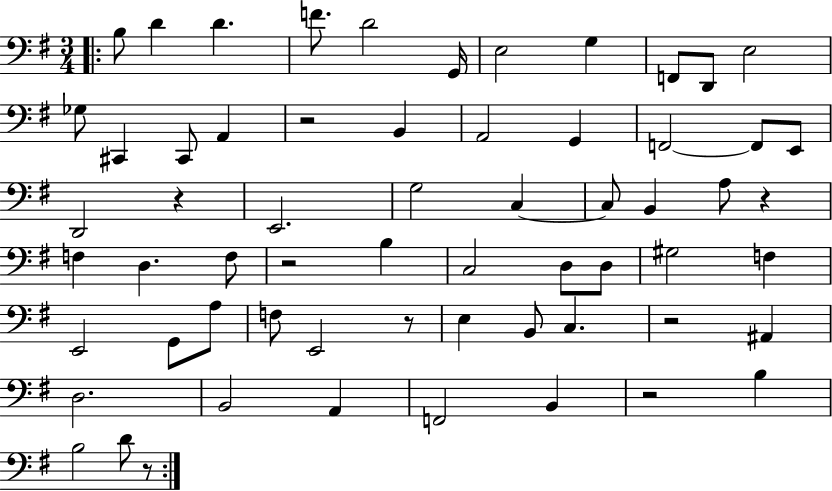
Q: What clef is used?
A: bass